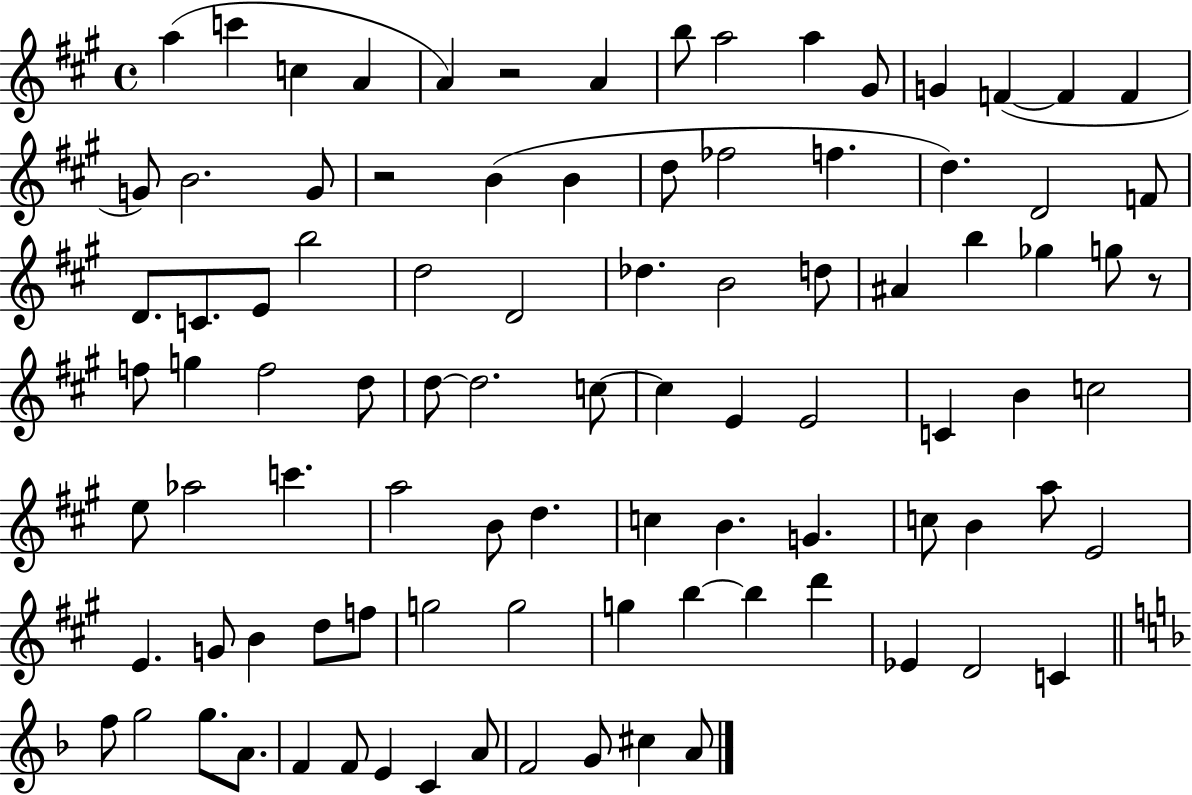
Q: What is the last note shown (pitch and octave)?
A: A4